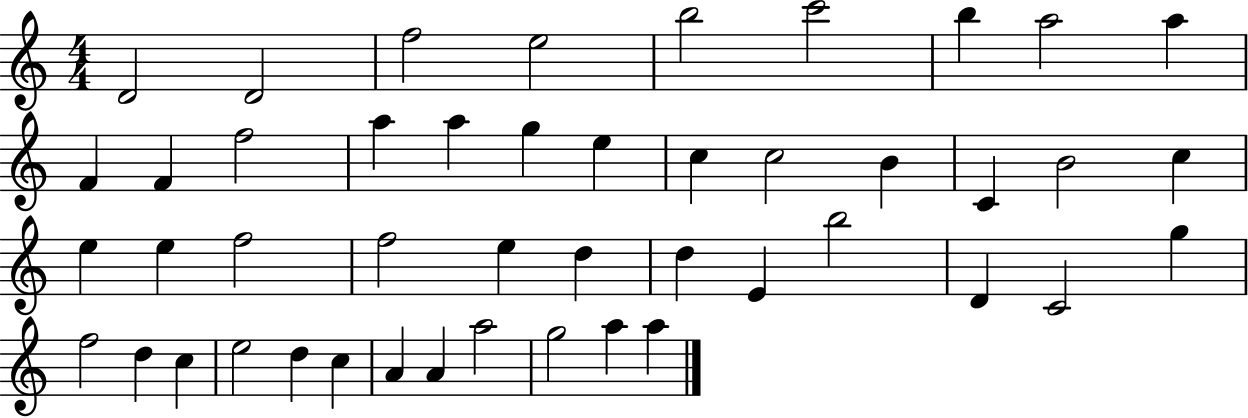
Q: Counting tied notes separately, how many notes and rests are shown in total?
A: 46